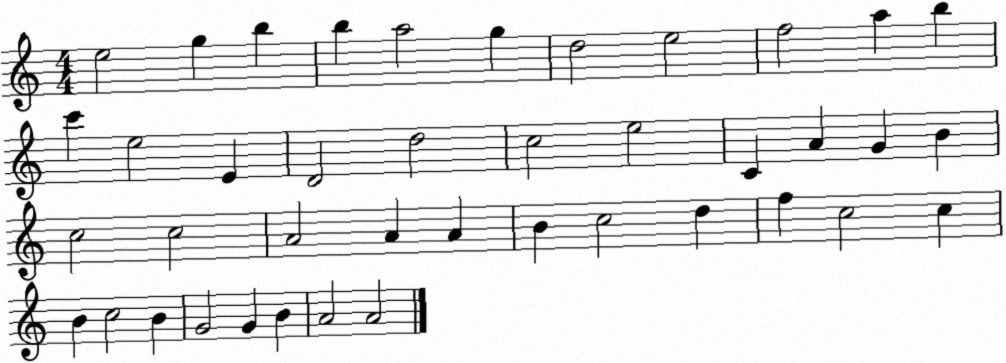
X:1
T:
M:4/4
L:1/8
K:C
e4 g2 b2 | b2 a4 g2 | d4 e4 | f4 a2 b2 |
c'2 e4 E2 | D4 d4 | c4 e4 | C2 A2 G2 B2 |
c4 c4 | A4 A2 A2 | B2 c4 d2 | f2 c4 c2 |
B2 c4 B2 | G4 G2 B2 | A4 A4 |]